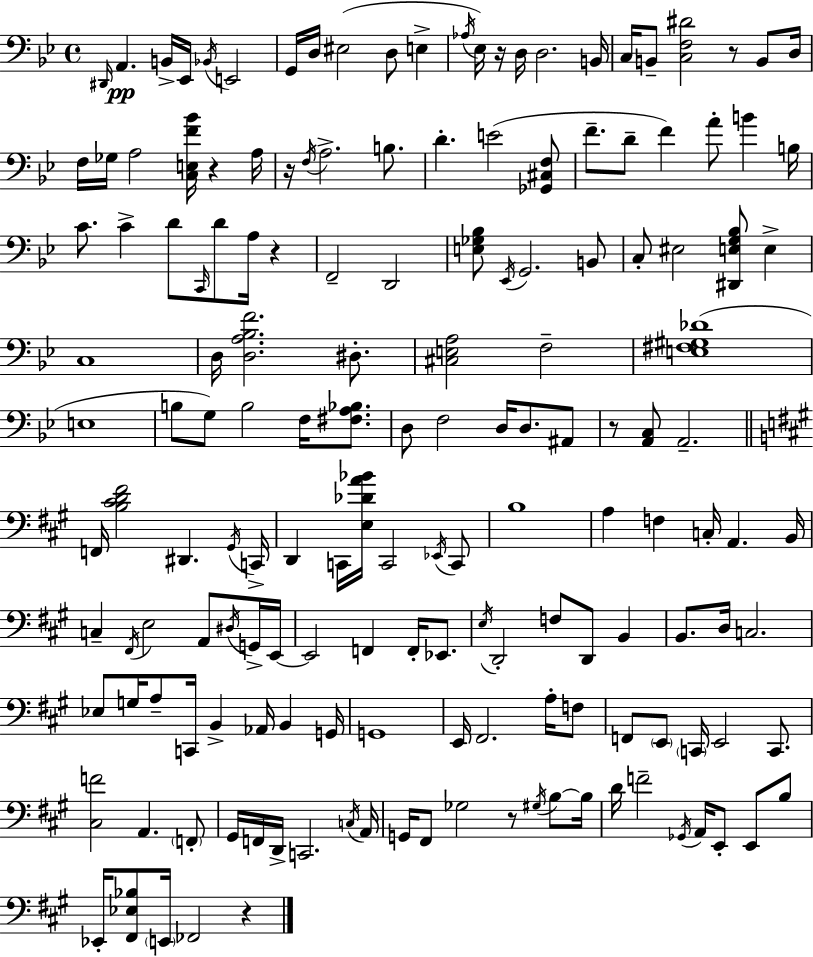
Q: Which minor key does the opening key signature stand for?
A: G minor